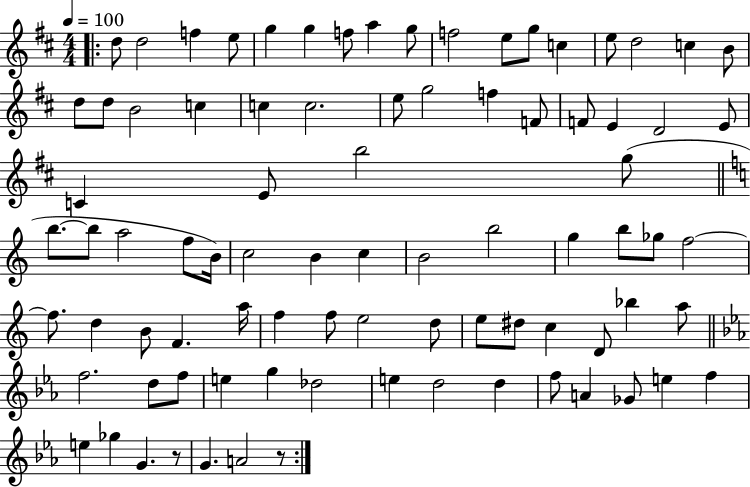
X:1
T:
M:4/4
L:1/8
Q:1/4=100
K:D
|: d d4 =f2 e | g2 g2 =f a2 g | =f4 e g =c2 | e d4 =c2 B |
d d B4 =c2 | =c2 =c6 | e g4 =f2 =F | =F E2 D4 E |
=C2 E b4 (g ||
K:C
b3/2- b a4 f B/2) | c4 B2 c2 | B4 b4 | g2 b _g f4- |
f3/2 d2 B F3 a/2 | f2 f e4 d | e ^d c2 =D _b2 a ||
K:Eb
f6 d f | =e2 g2 _d4 | =e2 d4 d2 | f =A2 _G =e2 f2 |
=e2 _g2 =G3 z | G3 =A4 z :|